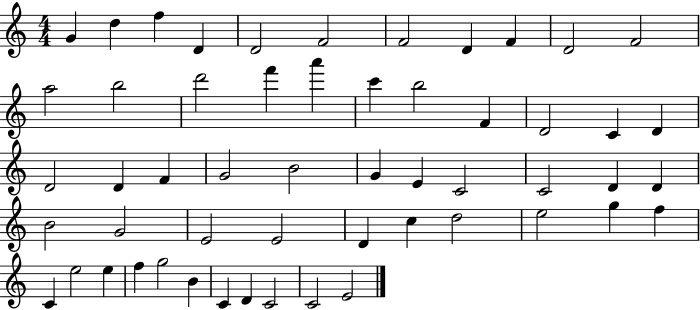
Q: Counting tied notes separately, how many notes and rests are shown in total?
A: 54